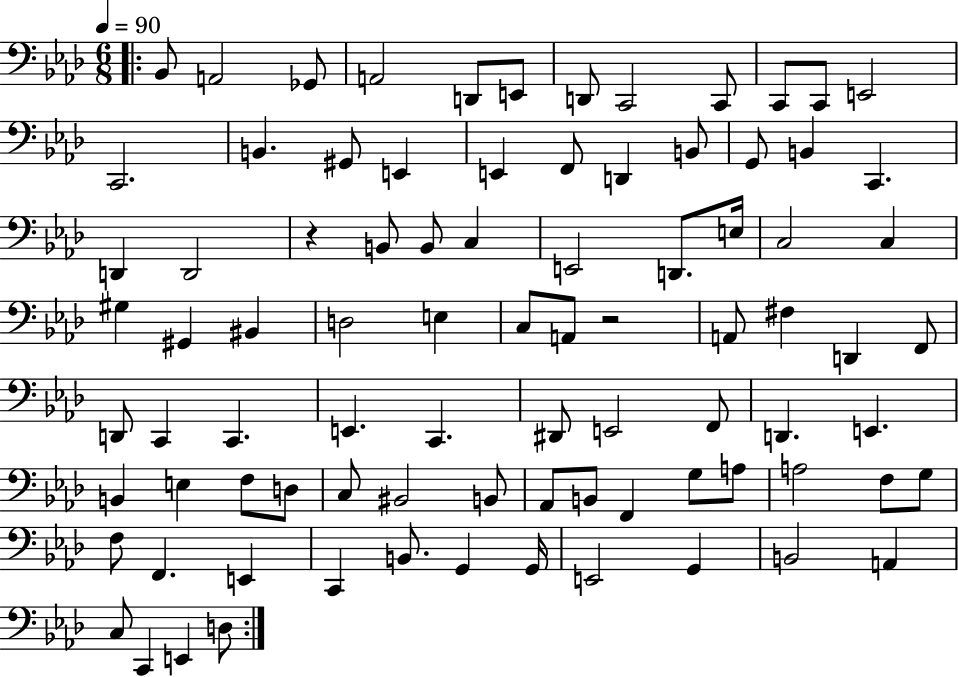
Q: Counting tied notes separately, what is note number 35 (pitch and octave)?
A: G#2